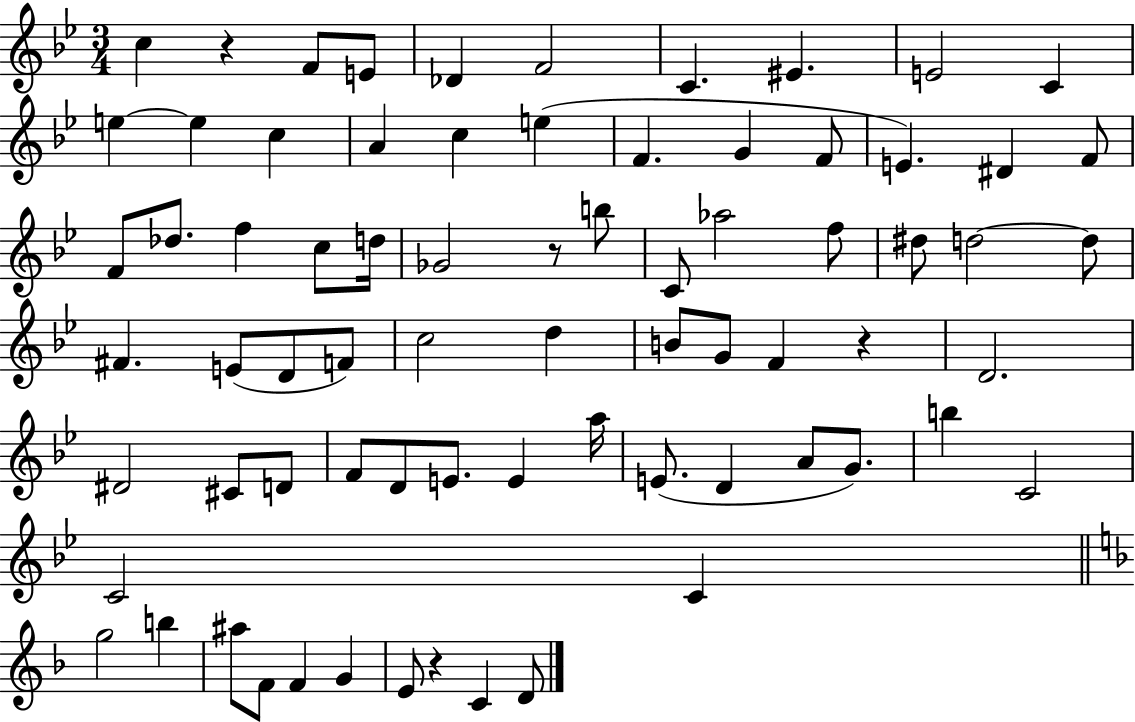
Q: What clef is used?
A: treble